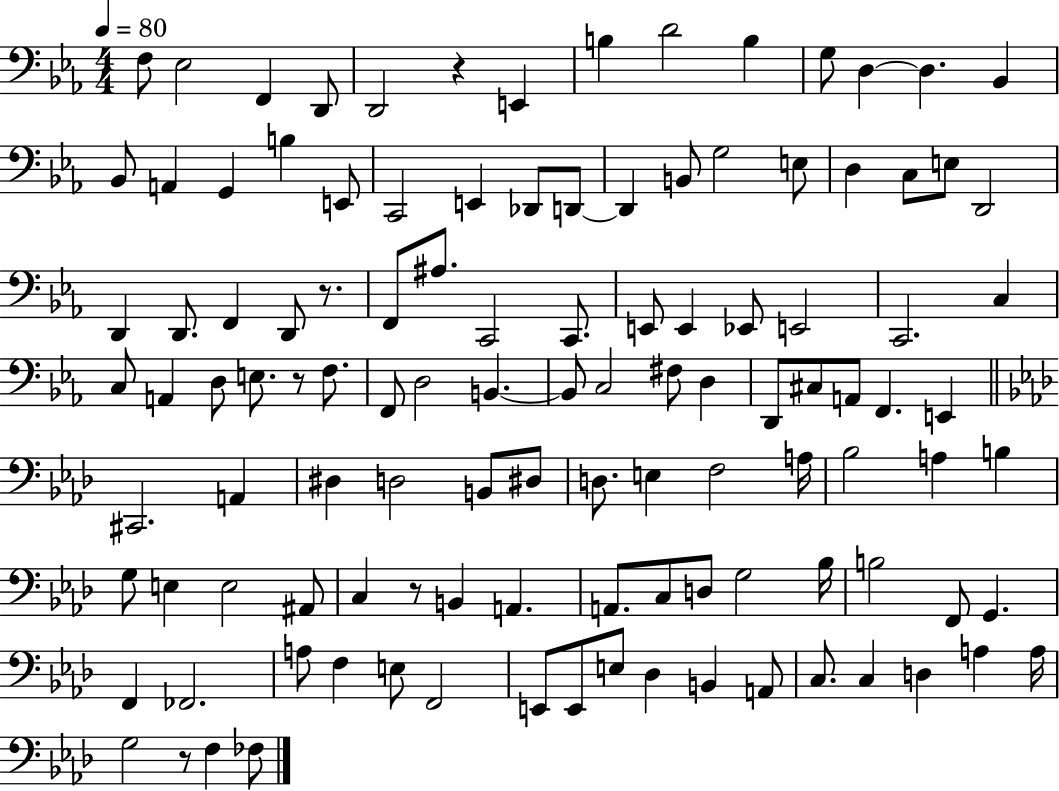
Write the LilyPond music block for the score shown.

{
  \clef bass
  \numericTimeSignature
  \time 4/4
  \key ees \major
  \tempo 4 = 80
  f8 ees2 f,4 d,8 | d,2 r4 e,4 | b4 d'2 b4 | g8 d4~ d4. bes,4 | \break bes,8 a,4 g,4 b4 e,8 | c,2 e,4 des,8 d,8~ | d,4 b,8 g2 e8 | d4 c8 e8 d,2 | \break d,4 d,8. f,4 d,8 r8. | f,8 ais8. c,2 c,8. | e,8 e,4 ees,8 e,2 | c,2. c4 | \break c8 a,4 d8 e8. r8 f8. | f,8 d2 b,4.~ | b,8 c2 fis8 d4 | d,8 cis8 a,8 f,4. e,4 | \break \bar "||" \break \key aes \major cis,2. a,4 | dis4 d2 b,8 dis8 | d8. e4 f2 a16 | bes2 a4 b4 | \break g8 e4 e2 ais,8 | c4 r8 b,4 a,4. | a,8. c8 d8 g2 bes16 | b2 f,8 g,4. | \break f,4 fes,2. | a8 f4 e8 f,2 | e,8 e,8 e8 des4 b,4 a,8 | c8. c4 d4 a4 a16 | \break g2 r8 f4 fes8 | \bar "|."
}